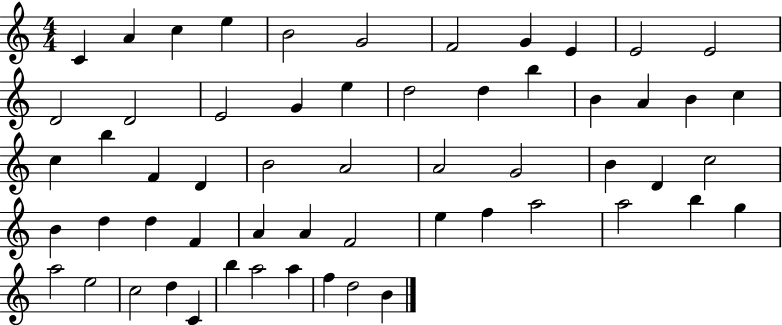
{
  \clef treble
  \numericTimeSignature
  \time 4/4
  \key c \major
  c'4 a'4 c''4 e''4 | b'2 g'2 | f'2 g'4 e'4 | e'2 e'2 | \break d'2 d'2 | e'2 g'4 e''4 | d''2 d''4 b''4 | b'4 a'4 b'4 c''4 | \break c''4 b''4 f'4 d'4 | b'2 a'2 | a'2 g'2 | b'4 d'4 c''2 | \break b'4 d''4 d''4 f'4 | a'4 a'4 f'2 | e''4 f''4 a''2 | a''2 b''4 g''4 | \break a''2 e''2 | c''2 d''4 c'4 | b''4 a''2 a''4 | f''4 d''2 b'4 | \break \bar "|."
}